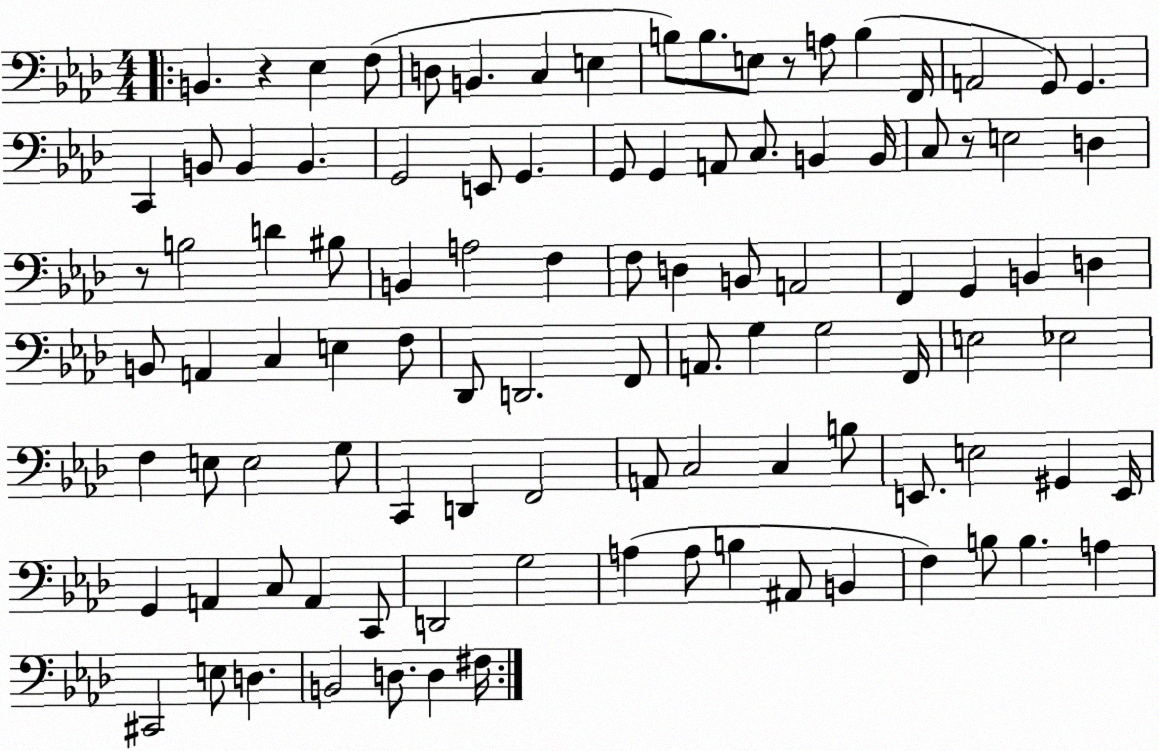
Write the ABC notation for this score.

X:1
T:
M:4/4
L:1/8
K:Ab clef=bass
|: =B,,3 z2 E,2 (F, | =D, =B,,3 C,2 =E,2 | =B,) =B,3/2 =E, z =A, (=B,2 F,,/2 | =A,,4 G,,) G,,3 |
C,,2 =B,, =B,,2 =B,,3 | G,,4 =E,, G,,3 | G,, G,,2 =A,, C,3/2 =B,,2 =B,,/2 | C, z =E,4 =D,2 |
z =B,4 =D2 ^B, | =B,,2 =A,4 F,2 | F, =D,2 =B,, =A,,4 | F,,2 G,,2 =B,,2 =D,2 |
=B,, =A,,2 C,2 =E,2 F, | D,, =D,,6 F,, | =A,,3/2 G,2 G,4 F,,/2 | =E,4 _E,4 |
F,2 =E, =E,4 G, | C,,2 =D,,2 F,,4 | =A,, C,4 C,2 =B, | =E,,3/2 =E,4 ^G,,2 =E,,/2 |
G,,2 =A,,2 C, =A,,2 C,, | =D,,4 G,4 | (=A,2 =A, =B,2 ^A,, =B,,2 | F,2) =B, =B,3 =A,2 |
^C,,4 =E, =D,3 | =B,,4 =D,3/2 =D,2 ^F,/2 :|